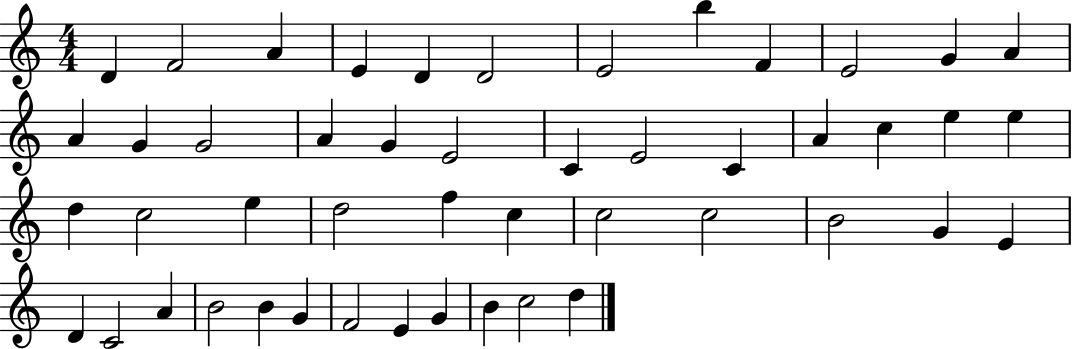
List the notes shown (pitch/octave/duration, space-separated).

D4/q F4/h A4/q E4/q D4/q D4/h E4/h B5/q F4/q E4/h G4/q A4/q A4/q G4/q G4/h A4/q G4/q E4/h C4/q E4/h C4/q A4/q C5/q E5/q E5/q D5/q C5/h E5/q D5/h F5/q C5/q C5/h C5/h B4/h G4/q E4/q D4/q C4/h A4/q B4/h B4/q G4/q F4/h E4/q G4/q B4/q C5/h D5/q